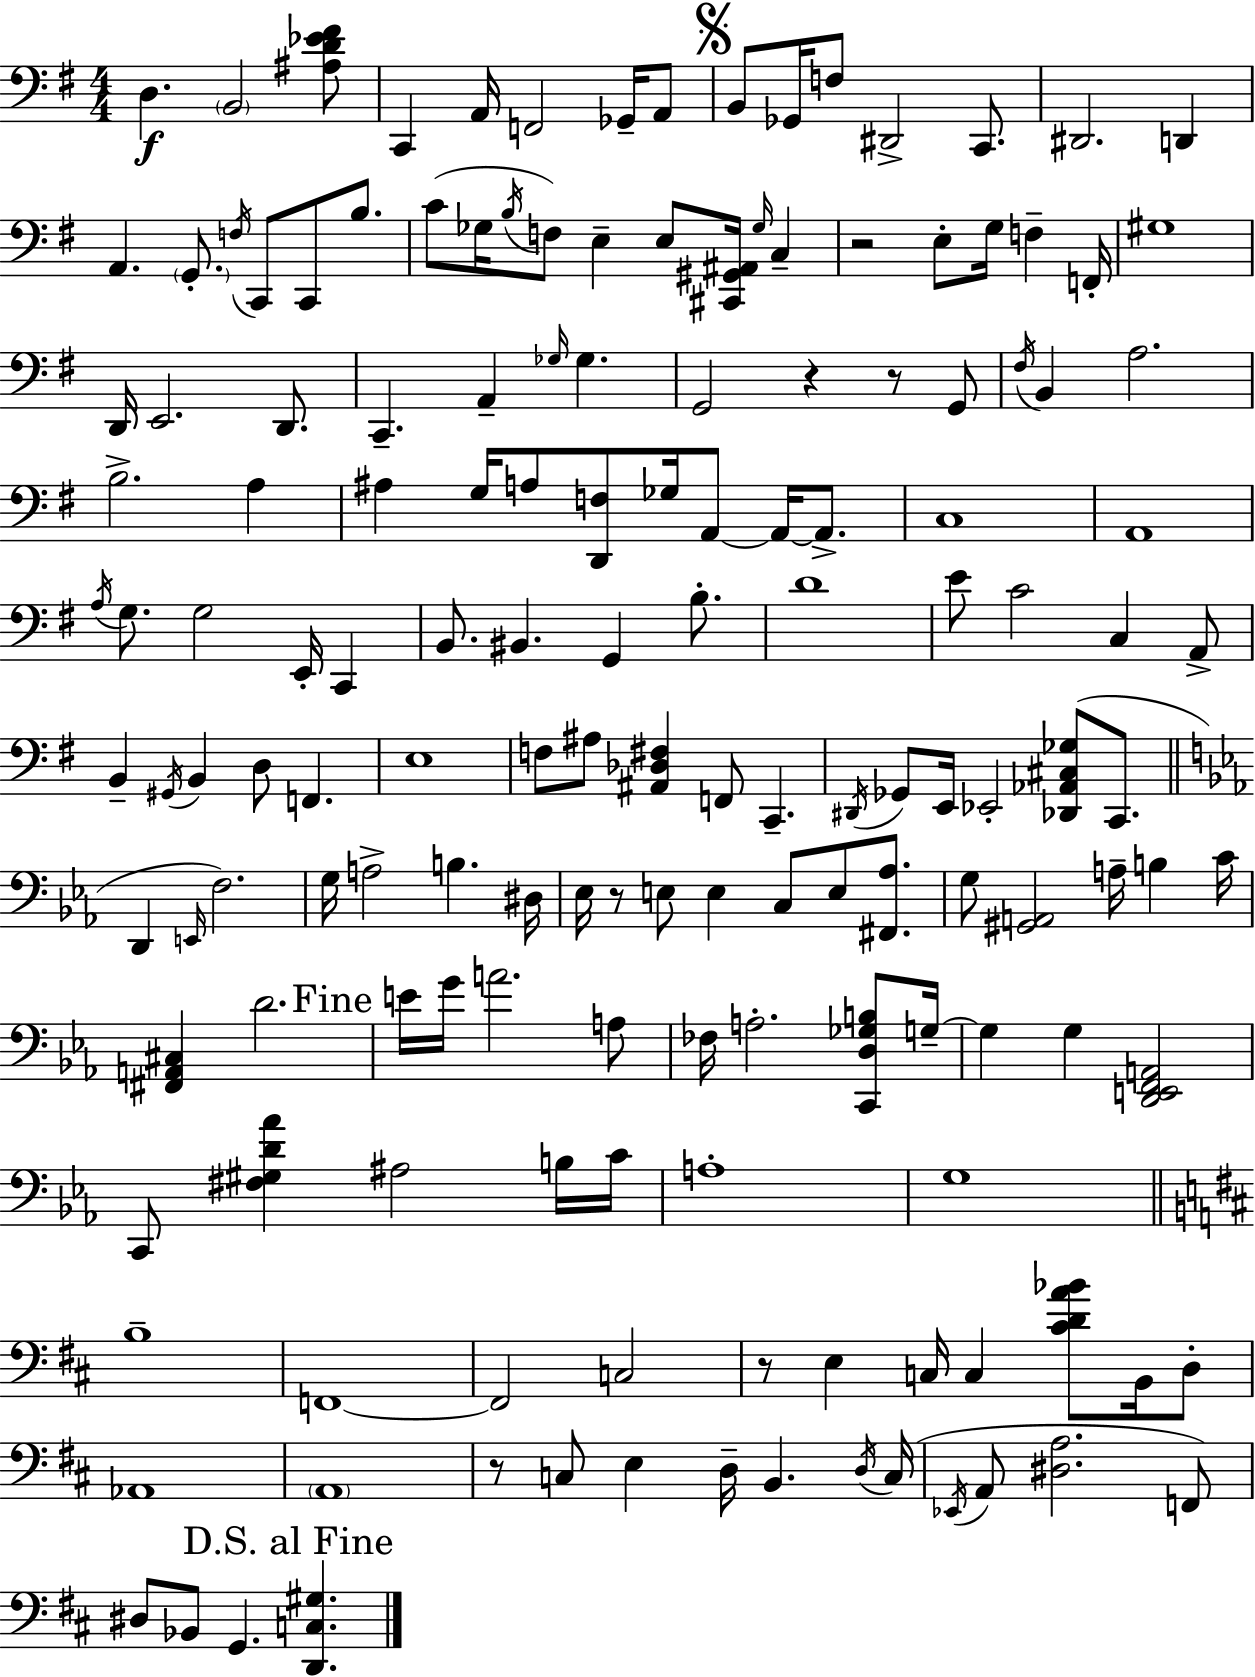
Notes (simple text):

D3/q. B2/h [A#3,D4,Eb4,F#4]/e C2/q A2/s F2/h Gb2/s A2/e B2/e Gb2/s F3/e D#2/h C2/e. D#2/h. D2/q A2/q. G2/e. {F3/s} C2/e C2/e B3/e. C4/e Gb3/s {B3/s} F3/e E3/q E3/e [C#2,G#2,A#2]/s {Gb3/s} C3/q R/h E3/e G3/s F3/q F2/s G#3/w D2/s E2/h. D2/e. C2/q. A2/q {Gb3/s} Gb3/q. G2/h R/q R/e G2/e {F#3/s} B2/q A3/h. B3/h. A3/q A#3/q G3/s A3/e [D2,F3]/e Gb3/s A2/e A2/s A2/e. C3/w A2/w {A3/s} G3/e. G3/h E2/s C2/q B2/e. B#2/q. G2/q B3/e. D4/w E4/e C4/h C3/q A2/e B2/q {G#2/s} B2/q D3/e F2/q. E3/w F3/e A#3/e [A#2,Db3,F#3]/q F2/e C2/q. {D#2/s} Gb2/e E2/s Eb2/h [Db2,Ab2,C#3,Gb3]/e C2/e. D2/q {E2/s} F3/h. G3/s A3/h B3/q. D#3/s Eb3/s R/e E3/e E3/q C3/e E3/e [F#2,Ab3]/e. G3/e [G#2,A2]/h A3/s B3/q C4/s [F#2,A2,C#3]/q D4/h. E4/s G4/s A4/h. A3/e Fb3/s A3/h. [C2,D3,Gb3,B3]/e G3/s G3/q G3/q [D2,E2,F2,A2]/h C2/e [F#3,G#3,D4,Ab4]/q A#3/h B3/s C4/s A3/w G3/w B3/w F2/w F2/h C3/h R/e E3/q C3/s C3/q [C#4,D4,A4,Bb4]/e B2/s D3/e Ab2/w A2/w R/e C3/e E3/q D3/s B2/q. {D3/s} C3/s {Eb2/s} A2/e [D#3,A3]/h. F2/e D#3/e Bb2/e G2/q. [D2,C3,G#3]/q.